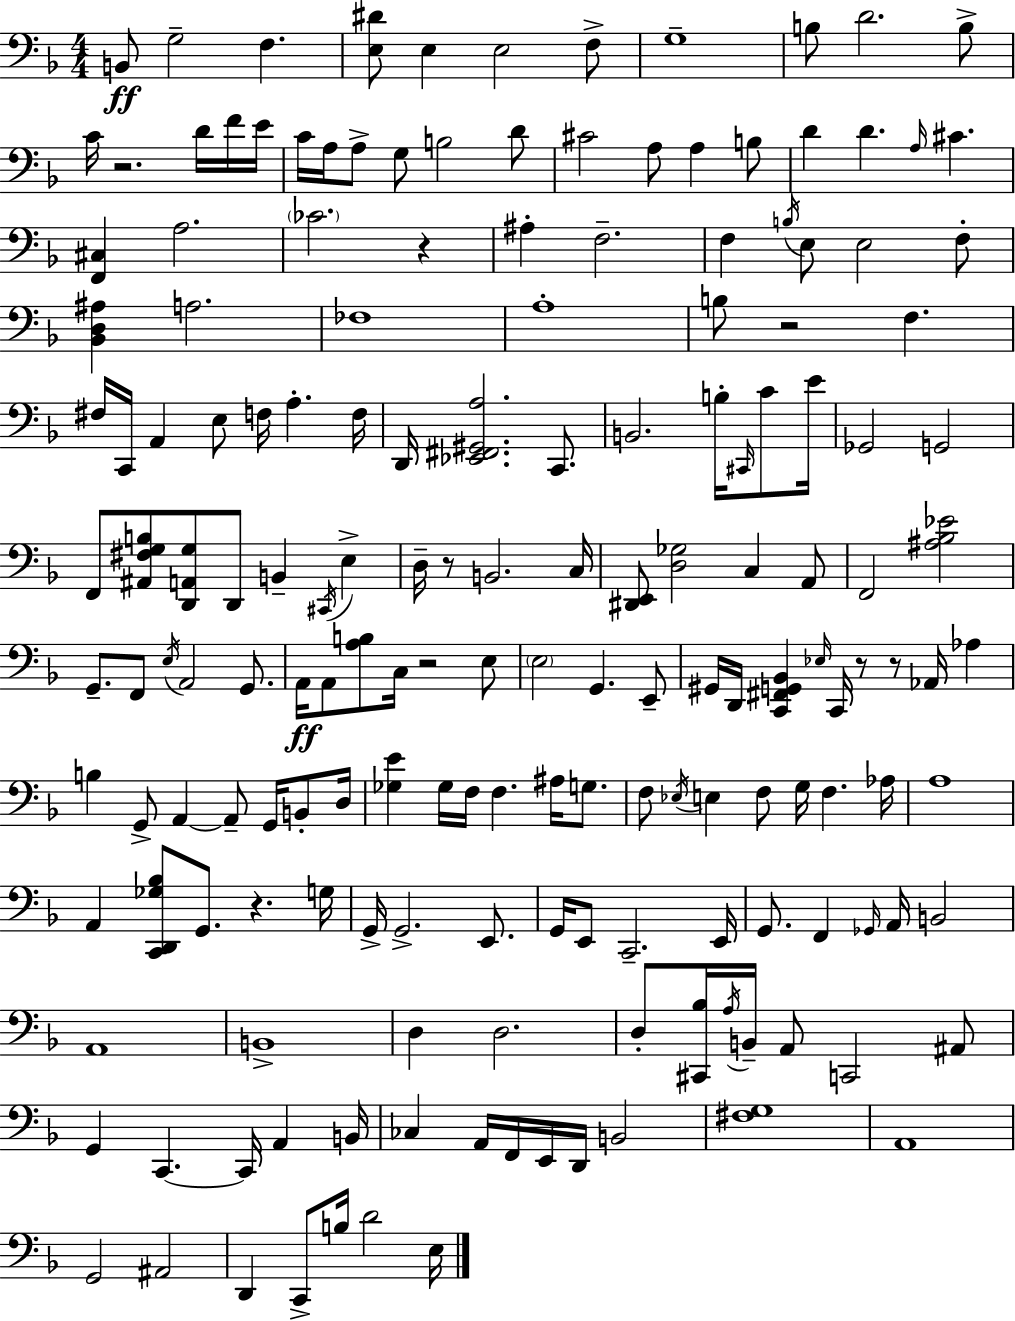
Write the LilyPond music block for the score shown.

{
  \clef bass
  \numericTimeSignature
  \time 4/4
  \key f \major
  b,8\ff g2-- f4. | <e dis'>8 e4 e2 f8-> | g1-- | b8 d'2. b8-> | \break c'16 r2. d'16 f'16 e'16 | c'16 a16 a8-> g8 b2 d'8 | cis'2 a8 a4 b8 | d'4 d'4. \grace { a16 } cis'4. | \break <f, cis>4 a2. | \parenthesize ces'2. r4 | ais4-. f2.-- | f4 \acciaccatura { b16 } e8 e2 f8-. | \break <bes, d ais>4 a2. | fes1 | a1-. | b8 r2 f4. | \break fis16 c,16 a,4 e8 f16 a4.-. f16 | d,16 <ees, fis, gis, a>2. c,8. | b,2. b16-. \grace { cis,16 } c'8 e'16 | ges,2 g,2 | \break f,8 <ais, fis g b>8 <d, a, g>8 d,8 b,4-- \acciaccatura { cis,16 } e4-> | d16-- r8 b,2. c16 | <dis, e,>8 <d ges>2 c4 a,8 | f,2 <ais bes ees'>2 | \break g,8.-- f,8 \acciaccatura { e16 } a,2 g,8. | a,16\ff a,8 <a b>8 c16 r2 e8 | \parenthesize e2 g,4. e,8-- | gis,16 d,16 <c, fis, g, bes,>4 \grace { ees16 } c,16 r8 r8 aes,16 aes4 | \break b4 g,8-> a,4~ a,8-- g,16 b,8-. d16 | <ges e'>4 ges16 f16 f4. ais16 g8. | f8 \acciaccatura { ees16 } e4 f8 g16 f4. aes16 | a1 | \break a,4 <c, d, ges bes>8 g,8. r4. g16 | g,16-> g,2.-> e,8. | g,16 e,8 c,2.-- e,16 | g,8. f,4 \grace { ges,16 } a,16 b,2 | \break a,1 | b,1-> | d4 d2. | d8-. <cis, bes>16 \acciaccatura { a16 } b,16-- a,8 c,2 ais,8 | \break g,4 c,4.~ c,16 a,4 b,16 | ces4 a,16 f,16 e,16 d,16 b,2 | <fis g>1 | a,1 | \break g,2 ais,2 | d,4 c,8-> b16 d'2 e16 | \bar "|."
}